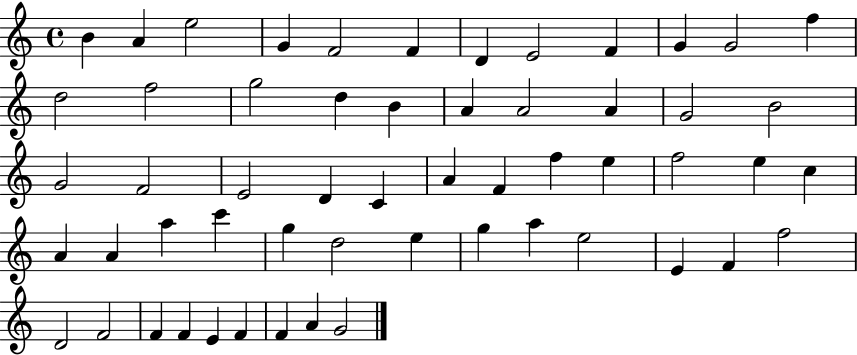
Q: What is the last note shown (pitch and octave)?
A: G4